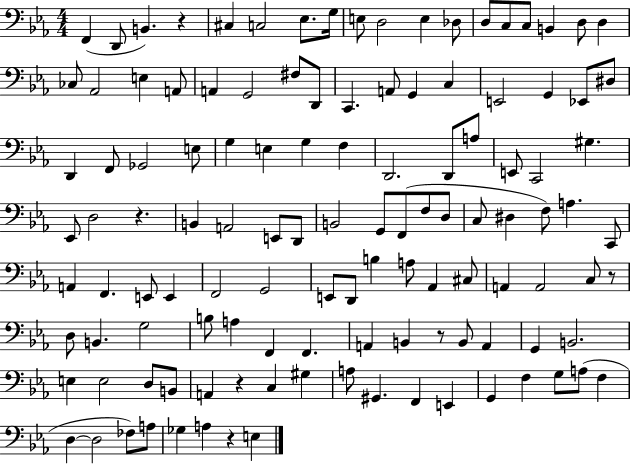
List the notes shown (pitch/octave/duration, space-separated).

F2/q D2/e B2/q. R/q C#3/q C3/h Eb3/e. G3/s E3/e D3/h E3/q Db3/e D3/e C3/e C3/e B2/q D3/e D3/q Cb3/e Ab2/h E3/q A2/e A2/q G2/h F#3/e D2/e C2/q. A2/e G2/q C3/q E2/h G2/q Eb2/e D#3/e D2/q F2/e Gb2/h E3/e G3/q E3/q G3/q F3/q D2/h. D2/e A3/e E2/e C2/h G#3/q. Eb2/e D3/h R/q. B2/q A2/h E2/e D2/e B2/h G2/e F2/e F3/e D3/e C3/e D#3/q F3/e A3/q. C2/e A2/q F2/q. E2/e E2/q F2/h G2/h E2/e D2/e B3/q A3/e Ab2/q C#3/e A2/q A2/h C3/e R/e D3/e B2/q. G3/h B3/e A3/q F2/q F2/q. A2/q B2/q R/e B2/e A2/q G2/q B2/h. E3/q E3/h D3/e B2/e A2/q R/q C3/q G#3/q A3/e G#2/q. F2/q E2/q G2/q F3/q G3/e A3/e F3/q D3/q D3/h Fb3/e A3/e Gb3/q A3/q R/q E3/q